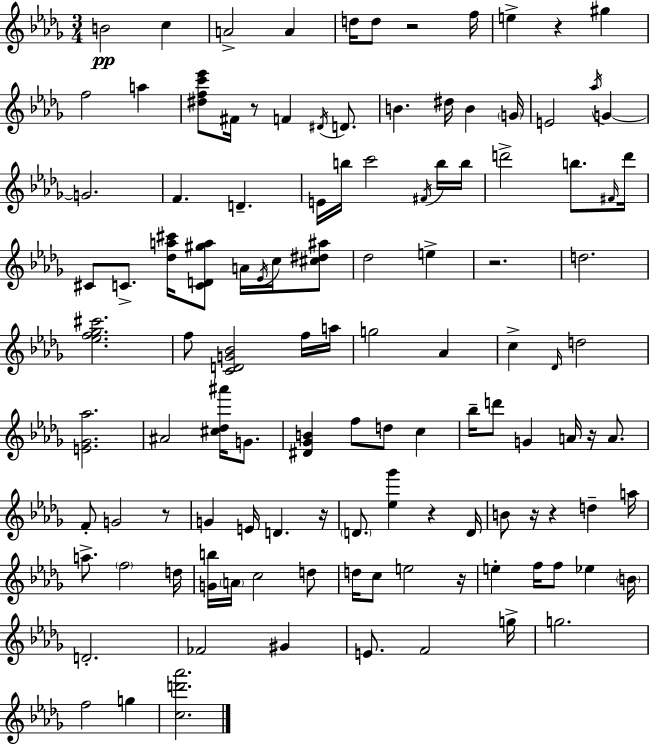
B4/h C5/q A4/h A4/q D5/s D5/e R/h F5/s E5/q R/q G#5/q F5/h A5/q [D#5,F5,C6,Eb6]/e F#4/s R/e F4/q {D#4/s} D4/e. B4/q. D#5/s B4/q G4/s E4/h {Ab5/s} G4/q G4/h. F4/q. D4/q. E4/s B5/s C6/h {F#4/s} B5/s B5/s D6/h B5/e. {F#4/s} D6/s C#4/e C4/e. [Db5,A5,C#6]/s [C4,D4,G#5,A5]/e A4/s {Eb4/s} C5/s [C#5,D#5,A#5]/e Db5/h E5/q R/h. D5/h. [Eb5,F5,Gb5,C#6]/h. F5/e [C4,D4,G4,Bb4]/h F5/s A5/s G5/h Ab4/q C5/q {Db4/s} D5/h [E4,Gb4,Ab5]/h. A#4/h [C#5,Db5,A#6]/s G4/e. [D#4,Gb4,B4]/q F5/e D5/e C5/q Bb5/s D6/e G4/q A4/s R/s A4/e. F4/e G4/h R/e G4/q E4/s D4/q. R/s D4/e. [Eb5,Gb6]/q R/q D4/s B4/e R/s R/q D5/q A5/s A5/e. F5/h D5/s [G4,B5]/s A4/s C5/h D5/e D5/s C5/e E5/h R/s E5/q F5/s F5/e Eb5/q B4/s D4/h. Fb4/h G#4/q E4/e. F4/h G5/s G5/h. F5/h G5/q [C5,D6,Ab6]/h.